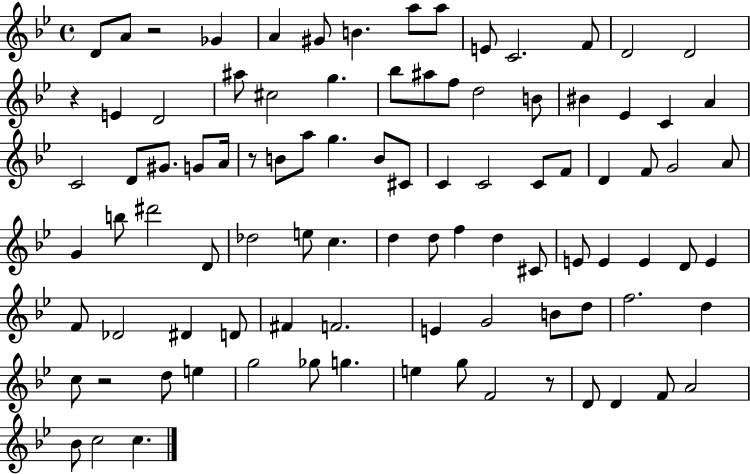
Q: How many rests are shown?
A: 5